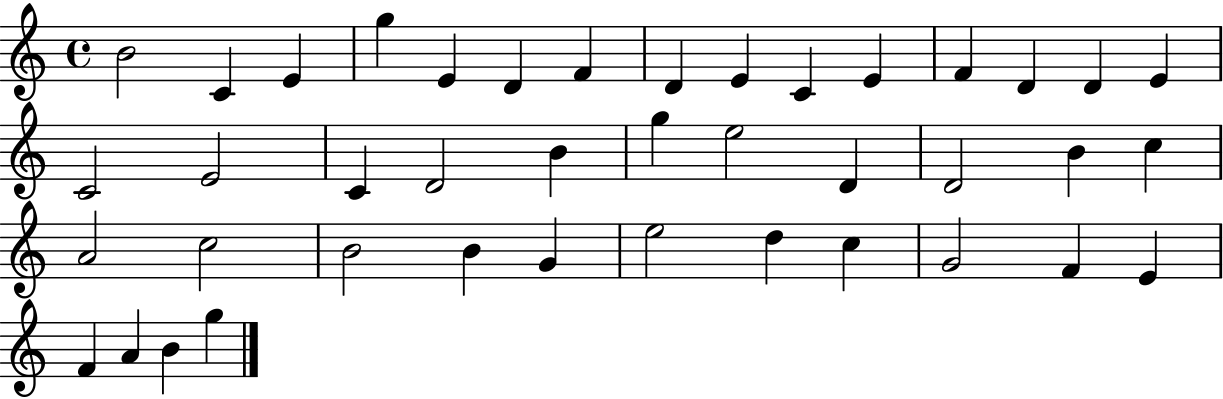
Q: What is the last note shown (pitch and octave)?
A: G5